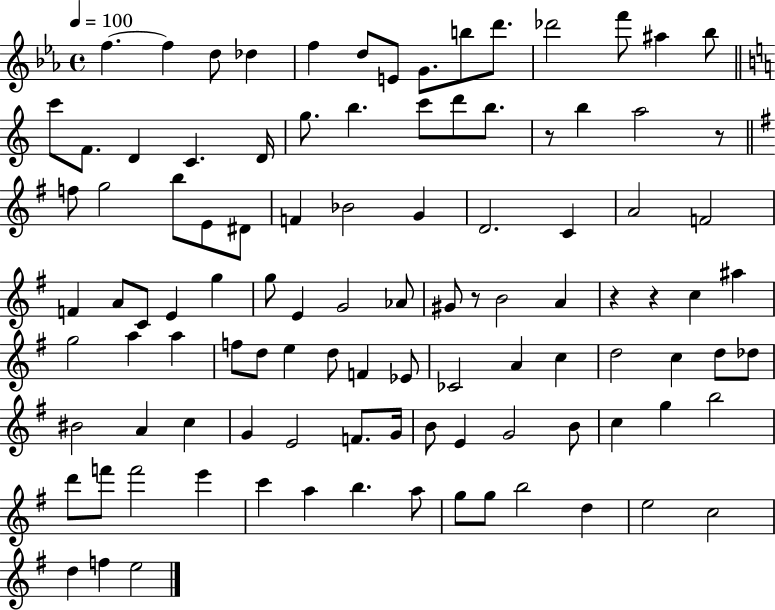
F5/q. F5/q D5/e Db5/q F5/q D5/e E4/e G4/e. B5/e D6/e. Db6/h F6/e A#5/q Bb5/e C6/e F4/e. D4/q C4/q. D4/s G5/e. B5/q. C6/e D6/e B5/e. R/e B5/q A5/h R/e F5/e G5/h B5/e E4/e D#4/e F4/q Bb4/h G4/q D4/h. C4/q A4/h F4/h F4/q A4/e C4/e E4/q G5/q G5/e E4/q G4/h Ab4/e G#4/e R/e B4/h A4/q R/q R/q C5/q A#5/q G5/h A5/q A5/q F5/e D5/e E5/q D5/e F4/q Eb4/e Cb4/h A4/q C5/q D5/h C5/q D5/e Db5/e B#4/h A4/q C5/q G4/q E4/h F4/e. G4/s B4/e E4/q G4/h B4/e C5/q G5/q B5/h D6/e F6/e F6/h E6/q C6/q A5/q B5/q. A5/e G5/e G5/e B5/h D5/q E5/h C5/h D5/q F5/q E5/h